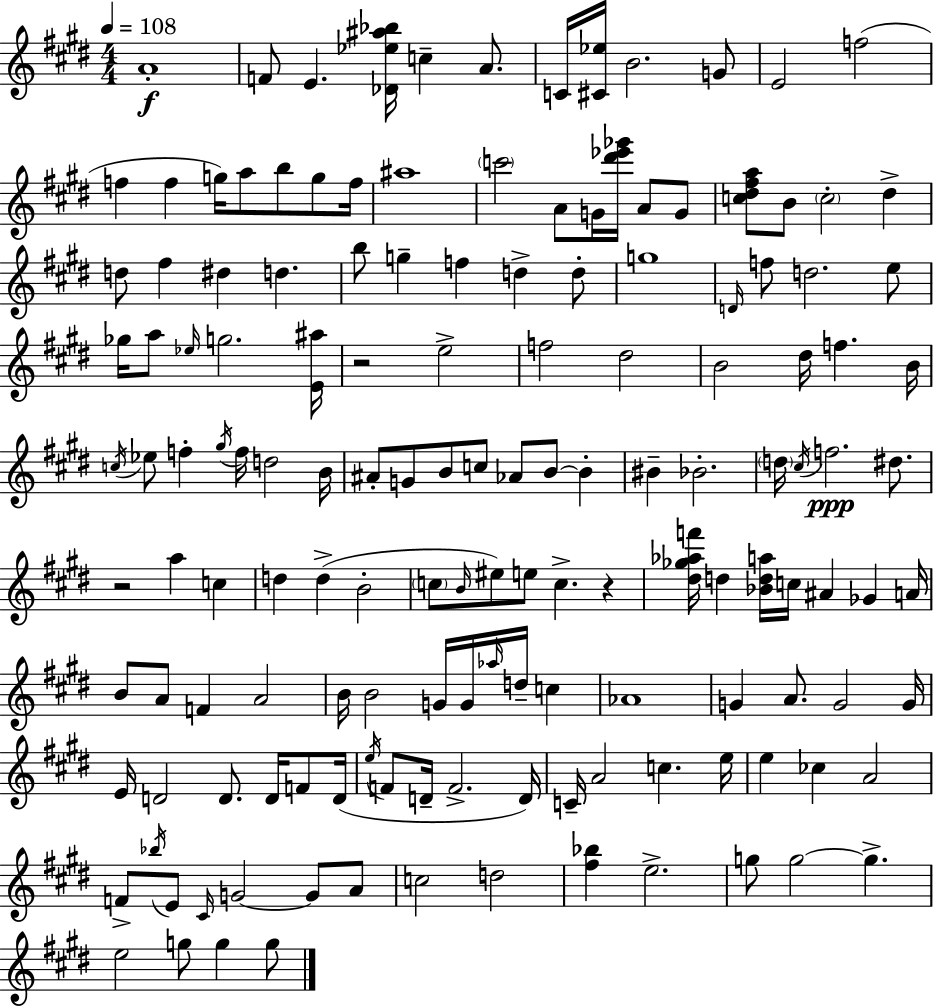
A4/w F4/e E4/q. [Db4,Eb5,A#5,Bb5]/s C5/q A4/e. C4/s [C#4,Eb5]/s B4/h. G4/e E4/h F5/h F5/q F5/q G5/s A5/e B5/e G5/e F5/s A#5/w C6/h A4/e G4/s [D#6,Eb6,Gb6]/s A4/e G4/e [C5,D#5,F#5,A5]/e B4/e C5/h D#5/q D5/e F#5/q D#5/q D5/q. B5/e G5/q F5/q D5/q D5/e G5/w {D4/s} F5/e D5/h. E5/e Gb5/s A5/e {Eb5/s} G5/h. [E4,A#5]/s R/h E5/h F5/h D#5/h B4/h D#5/s F5/q. B4/s {C5/s} Eb5/e F5/q {G#5/s} F5/s D5/h B4/s A#4/e G4/e B4/e C5/e Ab4/e B4/e B4/q B#4/q Bb4/h. D5/s {C#5/s} F5/h. D#5/e. R/h A5/q C5/q D5/q D5/q B4/h C5/e {B4/s} E#5/e E5/e C5/q. R/q [D#5,Gb5,Ab5,F6]/s D5/q [Bb4,D5,A5]/s C5/s A#4/q Gb4/q A4/s B4/e A4/e F4/q A4/h B4/s B4/h G4/s G4/s {Ab5/s} D5/s C5/q Ab4/w G4/q A4/e. G4/h G4/s E4/s D4/h D4/e. D4/s F4/e D4/s {E5/s} F4/e D4/s F4/h. D4/s C4/s A4/h C5/q. E5/s E5/q Cb5/q A4/h F4/e {Bb5/s} E4/e {C#4/s} G4/h G4/e A4/e C5/h D5/h [F#5,Bb5]/q E5/h. G5/e G5/h G5/q. E5/h G5/e G5/q G5/e